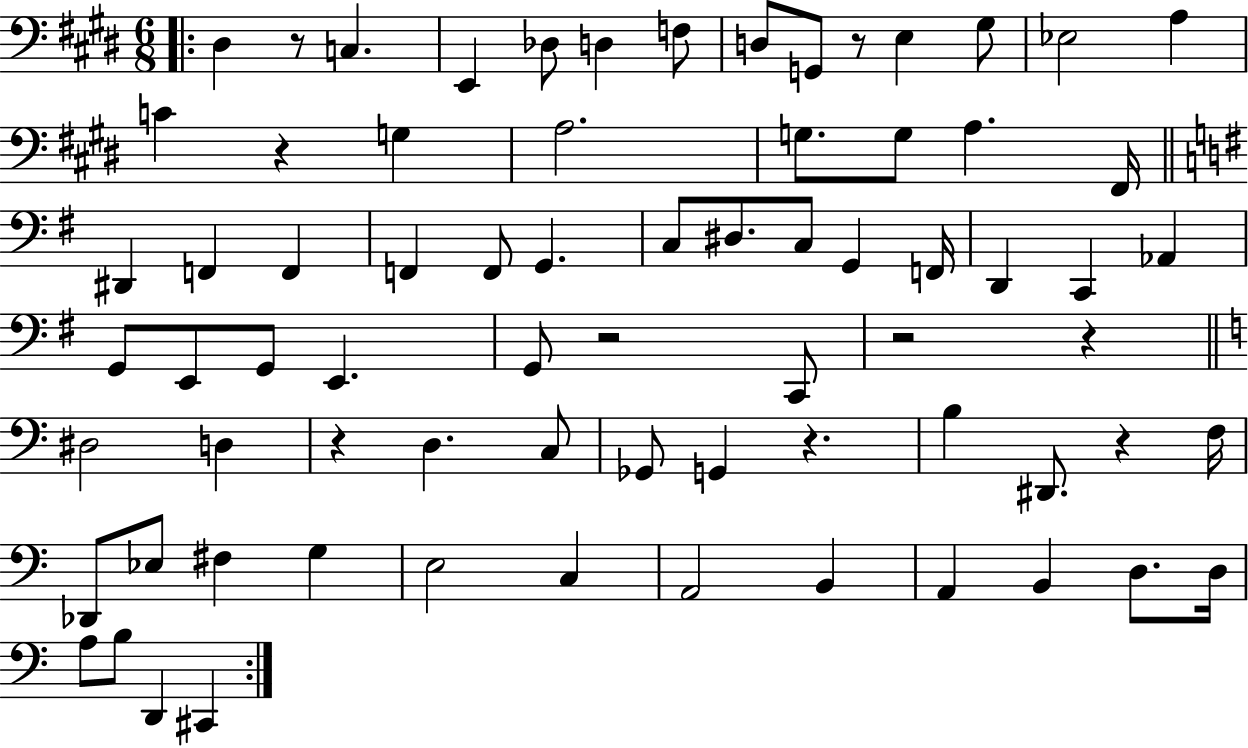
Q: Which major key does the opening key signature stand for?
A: E major